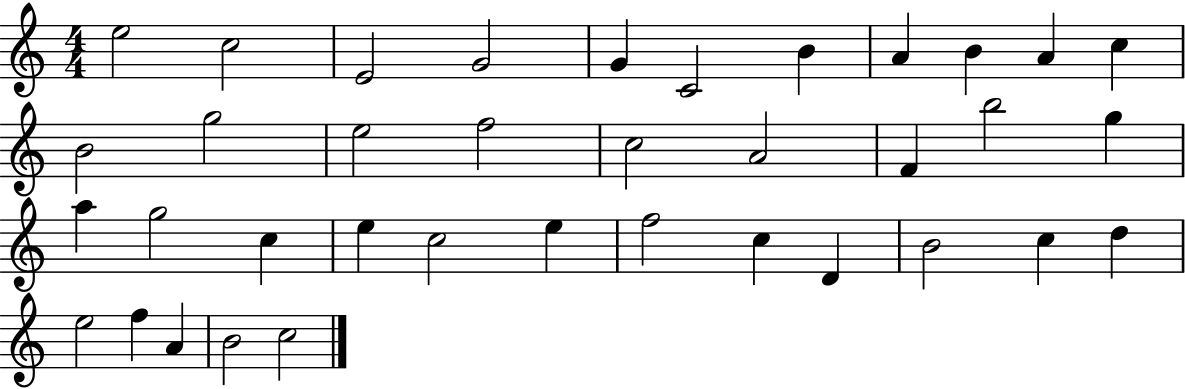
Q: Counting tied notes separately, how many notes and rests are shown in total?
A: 37